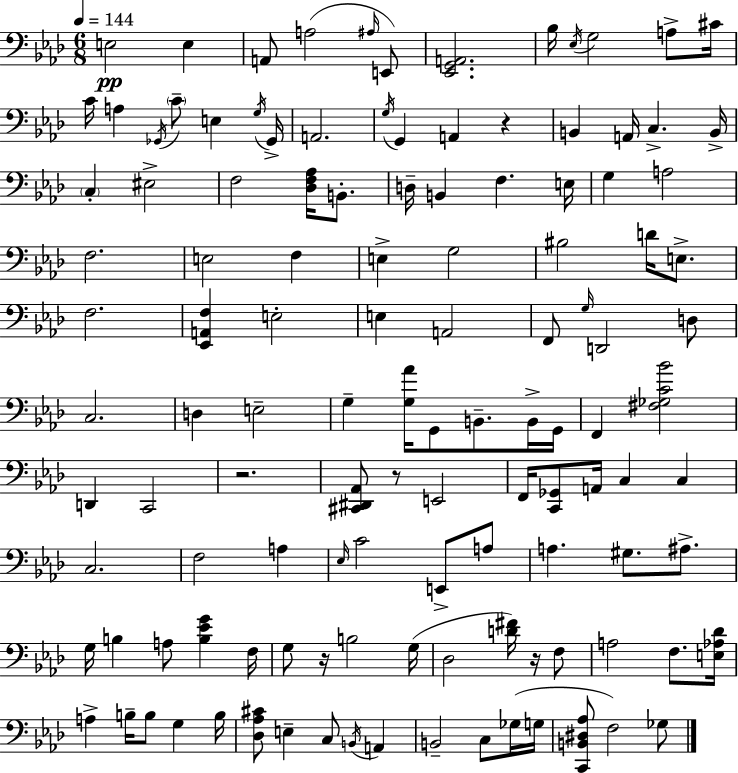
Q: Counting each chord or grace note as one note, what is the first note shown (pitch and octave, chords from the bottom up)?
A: E3